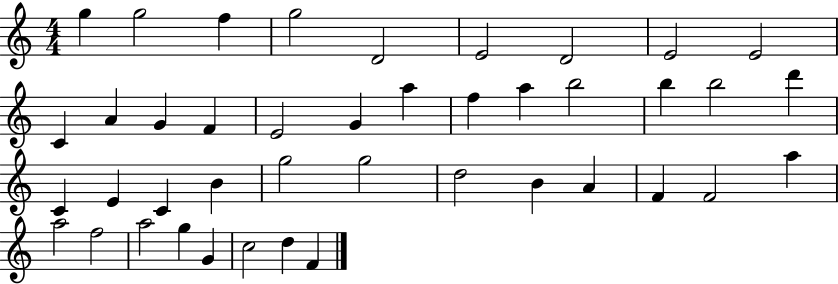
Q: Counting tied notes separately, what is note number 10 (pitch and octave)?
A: C4